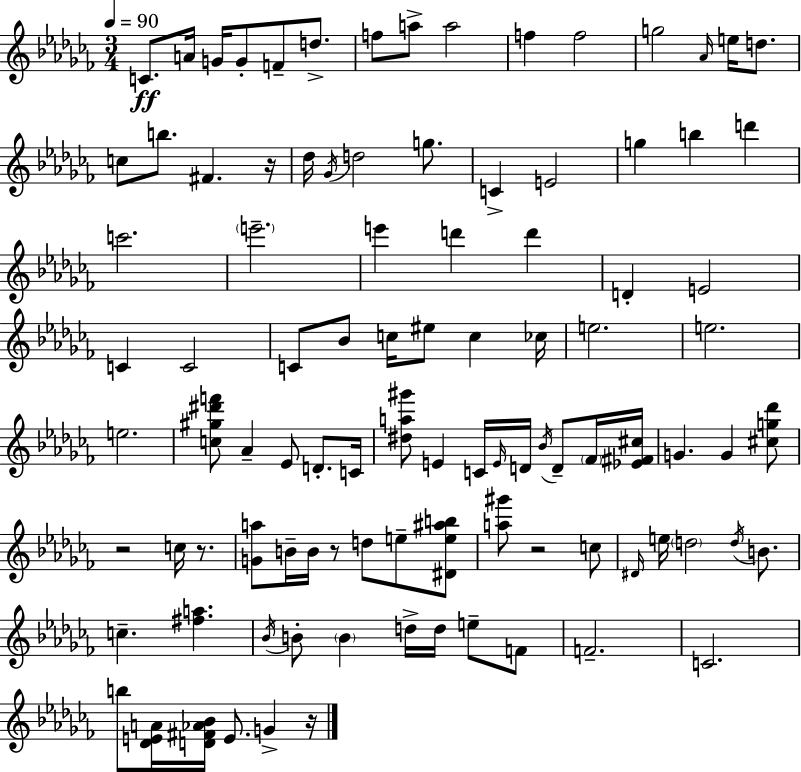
C4/e. A4/s G4/s G4/e F4/e D5/e. F5/e A5/e A5/h F5/q F5/h G5/h {Ab4/s} E5/s D5/e. C5/e B5/e. F#4/q. R/s Db5/s {Gb4/s} D5/h G5/e. C4/q E4/h G5/q B5/q D6/q C6/h. E6/h. E6/q D6/q D6/q D4/q E4/h C4/q C4/h C4/e Bb4/e C5/s E#5/e C5/q Cb5/s E5/h. E5/h. E5/h. [C5,G#5,D#6,F6]/e Ab4/q Eb4/e D4/e. C4/s [D#5,A5,G#6]/e E4/q C4/s {E4/s} D4/s {Bb4/s} D4/e Fb4/s [Eb4,F#4,C#5]/s G4/q. G4/q [C#5,G5,Db6]/e R/h C5/s R/e. [G4,A5]/e B4/s B4/s R/e D5/e E5/e [D#4,E5,A#5,B5]/e [A5,G#6]/e R/h C5/e {D#4/s} E5/s D5/h {D5/s} B4/e. C5/q. [F#5,A5]/q. {Bb4/s} B4/e B4/q D5/s D5/s E5/e F4/e F4/h. C4/h. B5/e [Db4,E4,A4]/s [D4,F#4,Ab4,Bb4]/s E4/e. G4/q R/s